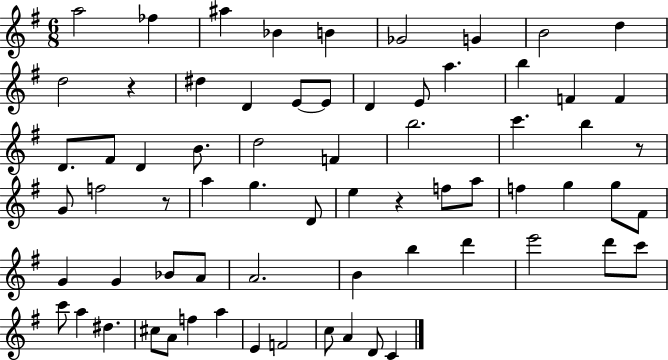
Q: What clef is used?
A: treble